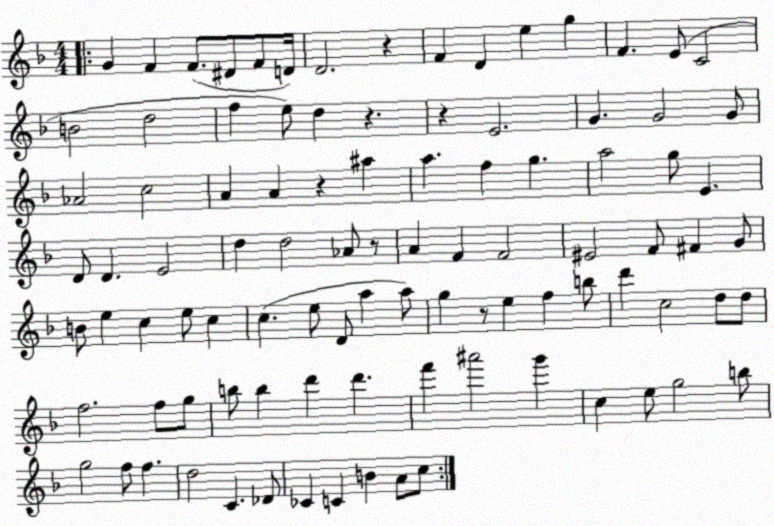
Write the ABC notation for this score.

X:1
T:
M:4/4
L:1/8
K:F
|: G2 F2 (F3/2 ^D F =D/2) | D6 z2 | F2 D2 e2 g2 | F3 (E C4 |
=B4 d4 | f2 e) d2 z3 | z2 E6 | G3 G4 G |
_A4 c4 | A2 A2 z2 ^a2 | a3 f2 g3 | a4 g E3 |
D D3 E4 | d2 d4 _A z | A2 F2 F4 | ^E4 F ^F2 G |
=B e2 c2 e c2 | (c3 e D a2 a) | g2 z e2 f2 =b | d'2 c4 d d |
f6 f g | =b =b2 d'2 d'3 | f'2 ^a'4 g'2 | c2 e g4 =b |
g4 f f3 | d4 C3 _D | _C2 =C2 =B2 A =c :|